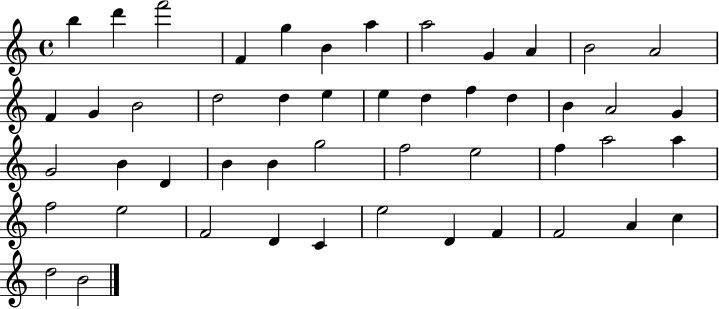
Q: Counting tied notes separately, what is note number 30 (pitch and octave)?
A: B4